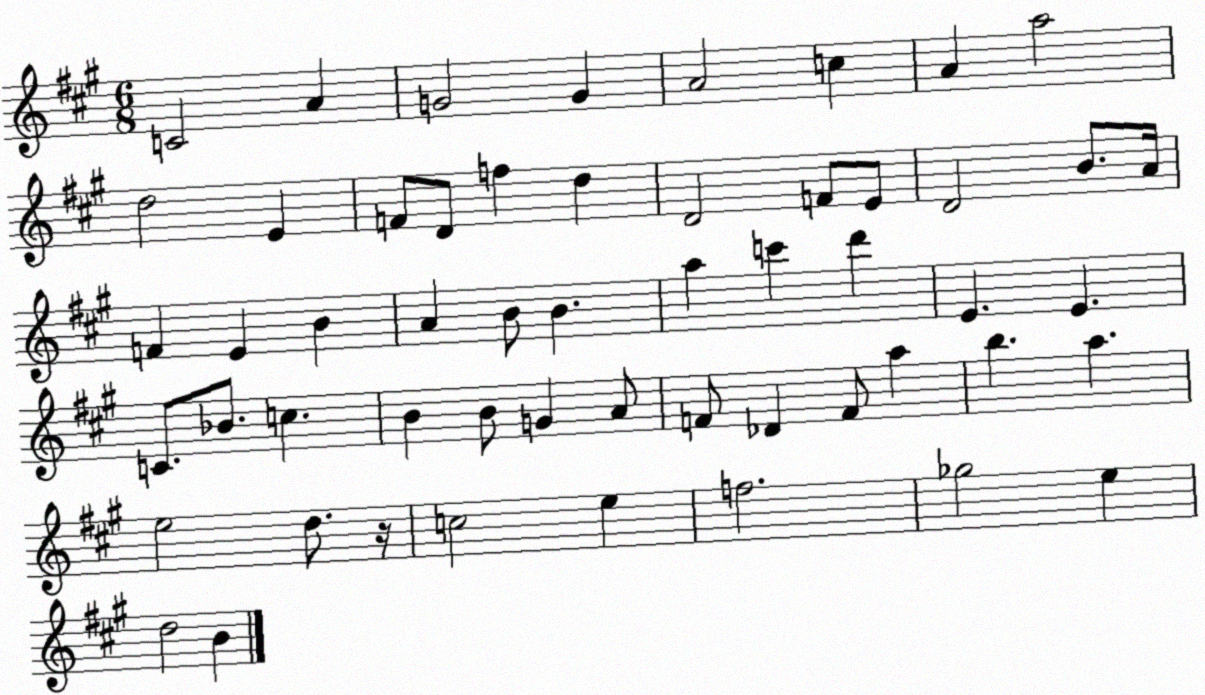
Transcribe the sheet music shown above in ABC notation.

X:1
T:
M:6/8
L:1/8
K:A
=C4 A2 | =G4 =G2 | A4 =c2 | A2 a4 |
d4 E2 | =F D =f2 d2 | D4 =F E | D4 B3/2 A/2 |
=F2 E2 B2 | A2 B B3 | a2 =c'2 d'2 | E3 E3 |
=C3/2 _B3/2 =c3 | B2 B =G2 A | =F _D2 =F a2 | b3 a3 |
e4 d3/2 z/2 | =c4 e2 | =f6 | _g4 e2 |
d4 B2 |]